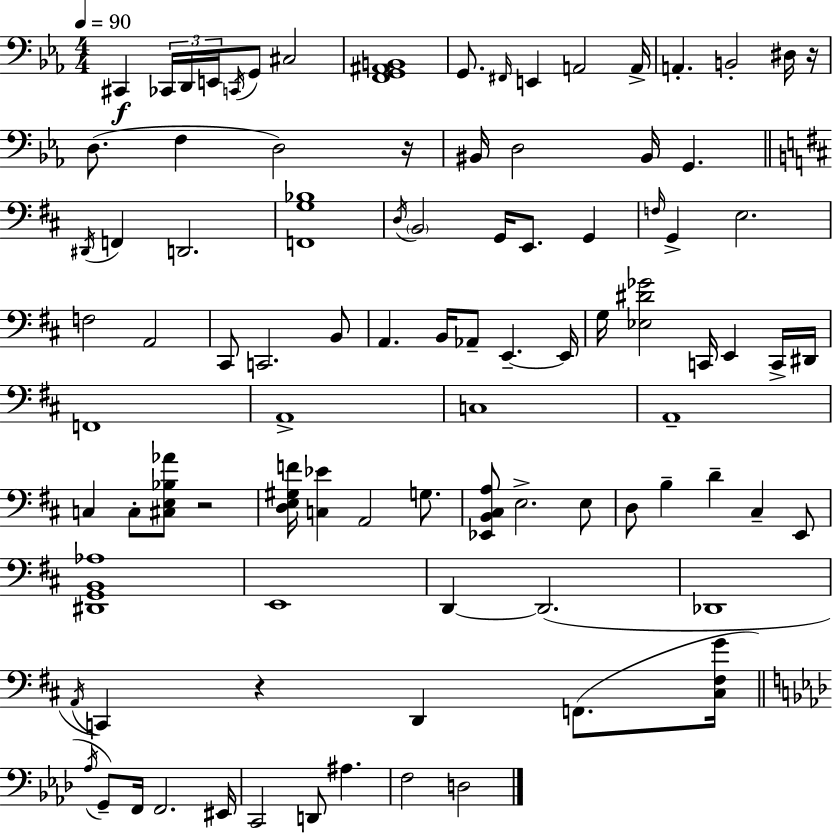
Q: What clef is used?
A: bass